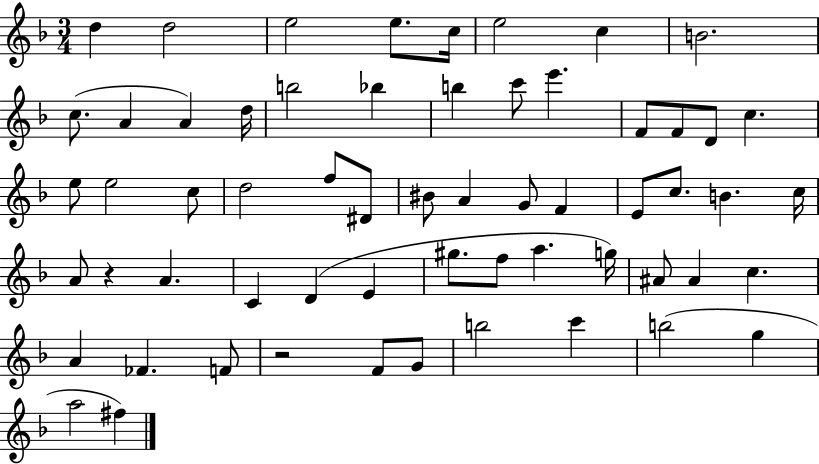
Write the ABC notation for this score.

X:1
T:
M:3/4
L:1/8
K:F
d2 d4 | e4 e3/2 c/2 | e4 c2 | =B6 |
(c3/2 A2 A2) d/2 | =b4 _b2 | =b2 c' e'3 | F F D c3 |
e e4 c | d4 f ^D | ^B A2 G F2 | E c3/2 =B3 c/2 |
A z2 A3 | C2 (D2 E2 | ^g3/2 f a3 =g/2) | ^A ^A2 c3 |
A2 _F3 =F | z4 F G | =b4 c'2 | (=b4 g2 |
a4 ^f2) |]